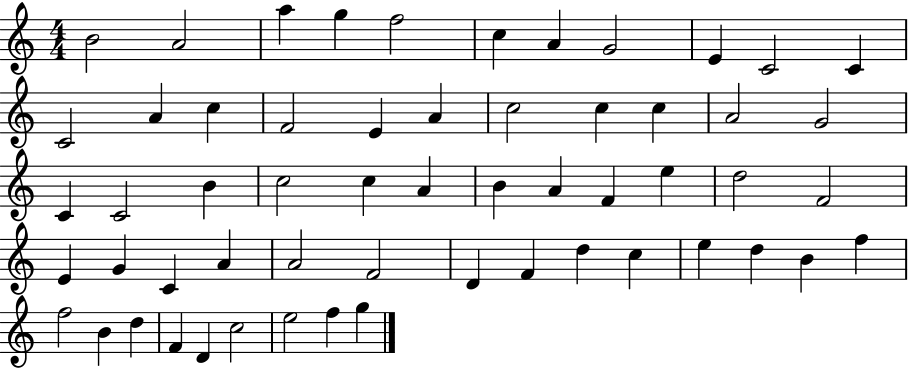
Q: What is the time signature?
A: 4/4